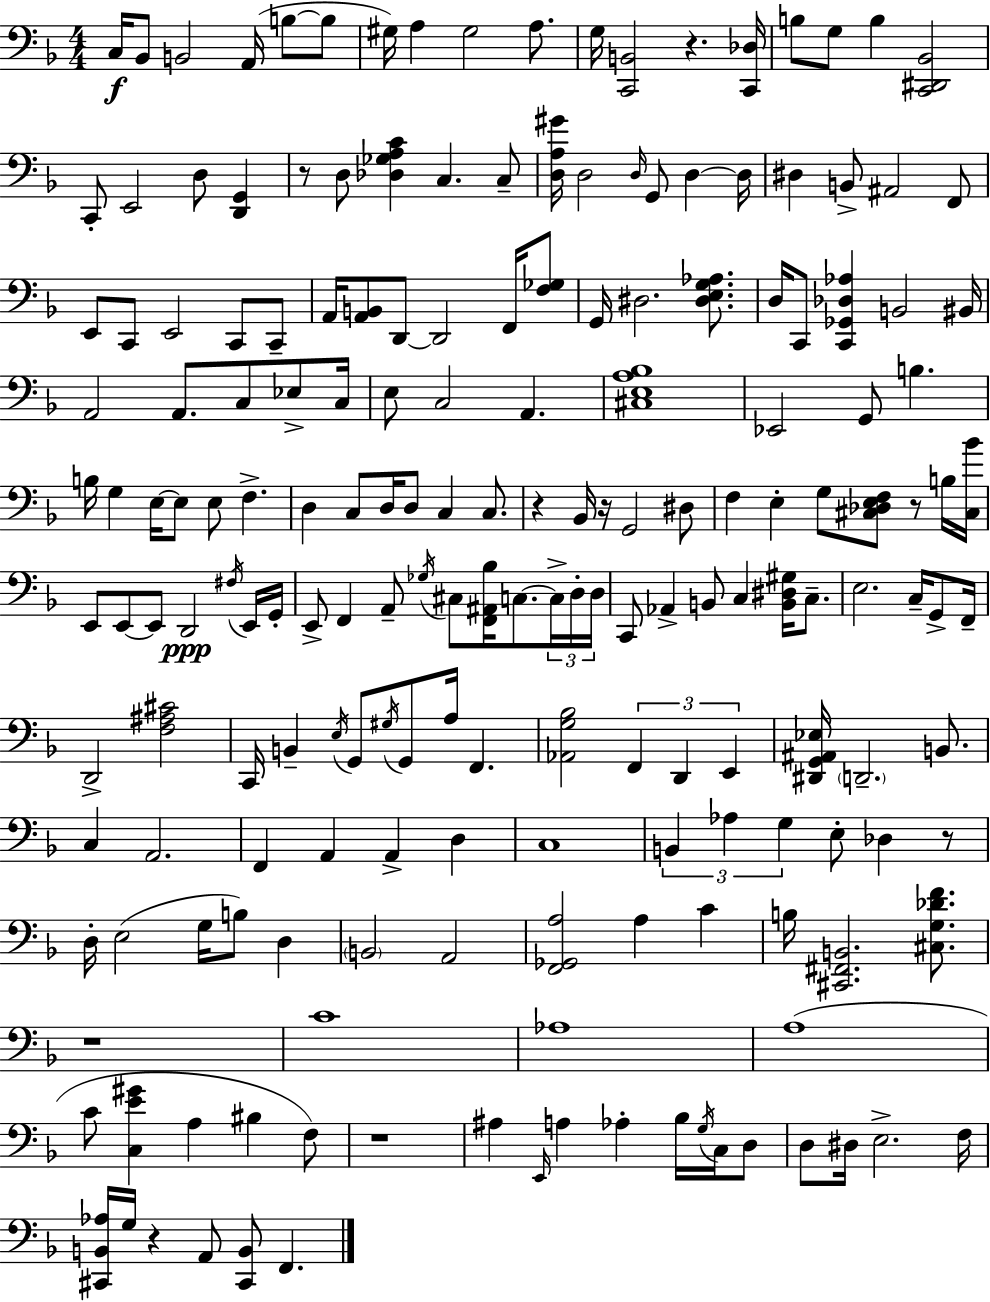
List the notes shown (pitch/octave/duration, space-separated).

C3/s Bb2/e B2/h A2/s B3/e B3/e G#3/s A3/q G#3/h A3/e. G3/s [C2,B2]/h R/q. [C2,Db3]/s B3/e G3/e B3/q [C2,D#2,Bb2]/h C2/e E2/h D3/e [D2,G2]/q R/e D3/e [Db3,Gb3,A3,C4]/q C3/q. C3/e [D3,A3,G#4]/s D3/h {D3/s} G2/e D3/q D3/s D#3/q B2/e A#2/h F2/e E2/e C2/e E2/h C2/e C2/e A2/s [A2,B2]/e D2/e D2/h F2/s [F3,Gb3]/e G2/s D#3/h. [D#3,E3,G3,Ab3]/e. D3/s C2/e [C2,Gb2,Db3,Ab3]/q B2/h B#2/s A2/h A2/e. C3/e Eb3/e C3/s E3/e C3/h A2/q. [C#3,E3,A3,Bb3]/w Eb2/h G2/e B3/q. B3/s G3/q E3/s E3/e E3/e F3/q. D3/q C3/e D3/s D3/e C3/q C3/e. R/q Bb2/s R/s G2/h D#3/e F3/q E3/q G3/e [C#3,Db3,E3,F3]/e R/e B3/s [C#3,Bb4]/s E2/e E2/e E2/e D2/h {F#3/s} E2/s G2/s E2/e F2/q A2/e {Gb3/s} C#3/e [F2,A#2,Bb3]/s C3/e. 3(C3/s D3/s D3/s) C2/e Ab2/q B2/e C3/q [B2,D#3,G#3]/s C3/e. E3/h. C3/s G2/e F2/s D2/h [F3,A#3,C#4]/h C2/s B2/q {E3/s} G2/e {G#3/s} G2/e A3/s F2/q. [Ab2,G3,Bb3]/h 3(F2/q D2/q E2/q) [D#2,G2,A#2,Eb3]/s D2/h. B2/e. C3/q A2/h. F2/q A2/q A2/q D3/q C3/w 3(B2/q Ab3/q G3/q) E3/e Db3/q R/e D3/s E3/h G3/s B3/e D3/q B2/h A2/h [F2,Gb2,A3]/h A3/q C4/q B3/s [C#2,F#2,B2]/h. [C#3,G3,Db4,F4]/e. R/w C4/w Ab3/w A3/w C4/e [C3,E4,G#4]/q A3/q B#3/q F3/e R/w A#3/q {E2/s} A3/q Ab3/q Bb3/s {G3/s} C3/s D3/e D3/e D#3/s E3/h. F3/s [C#2,B2,Ab3]/s G3/s R/q A2/e [C#2,B2]/e F2/q.